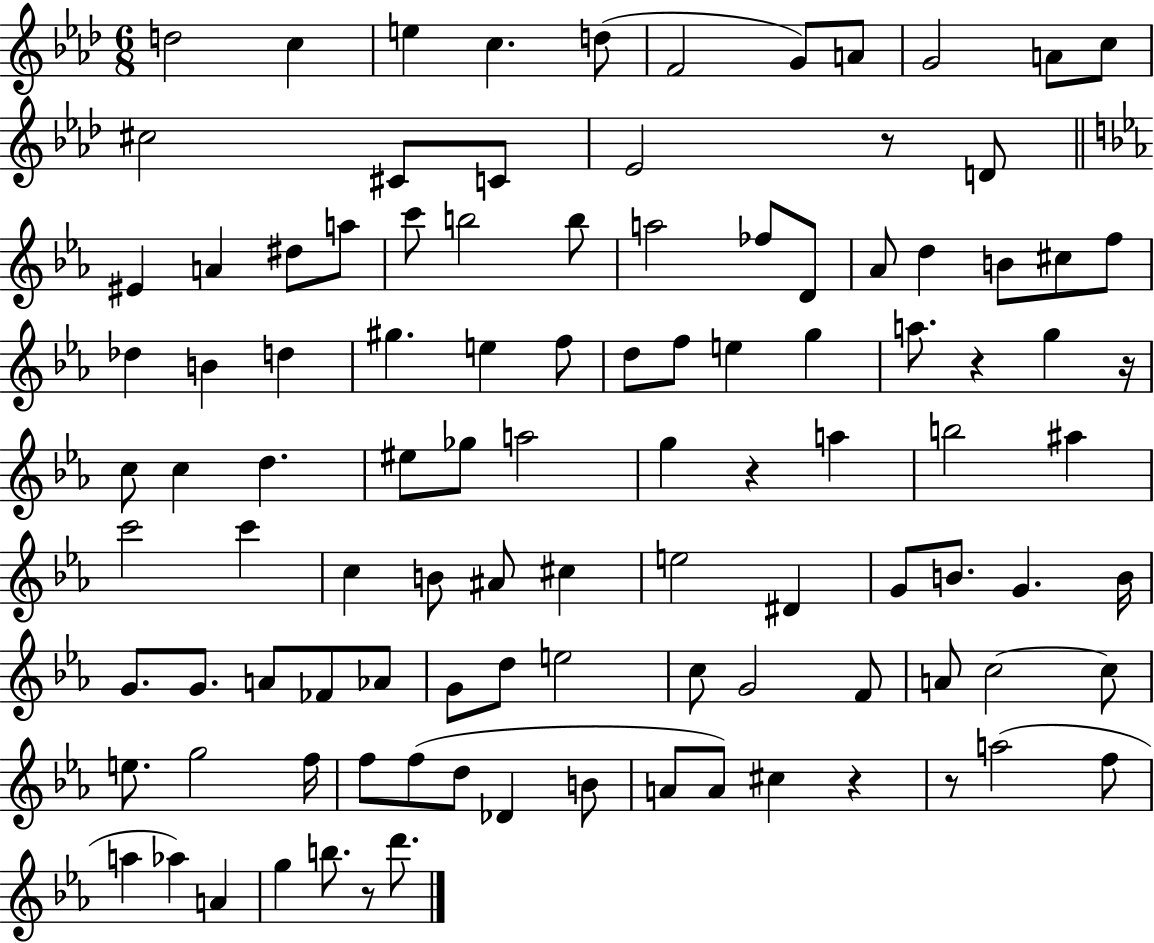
D5/h C5/q E5/q C5/q. D5/e F4/h G4/e A4/e G4/h A4/e C5/e C#5/h C#4/e C4/e Eb4/h R/e D4/e E#4/q A4/q D#5/e A5/e C6/e B5/h B5/e A5/h Fb5/e D4/e Ab4/e D5/q B4/e C#5/e F5/e Db5/q B4/q D5/q G#5/q. E5/q F5/e D5/e F5/e E5/q G5/q A5/e. R/q G5/q R/s C5/e C5/q D5/q. E#5/e Gb5/e A5/h G5/q R/q A5/q B5/h A#5/q C6/h C6/q C5/q B4/e A#4/e C#5/q E5/h D#4/q G4/e B4/e. G4/q. B4/s G4/e. G4/e. A4/e Fb4/e Ab4/e G4/e D5/e E5/h C5/e G4/h F4/e A4/e C5/h C5/e E5/e. G5/h F5/s F5/e F5/e D5/e Db4/q B4/e A4/e A4/e C#5/q R/q R/e A5/h F5/e A5/q Ab5/q A4/q G5/q B5/e. R/e D6/e.